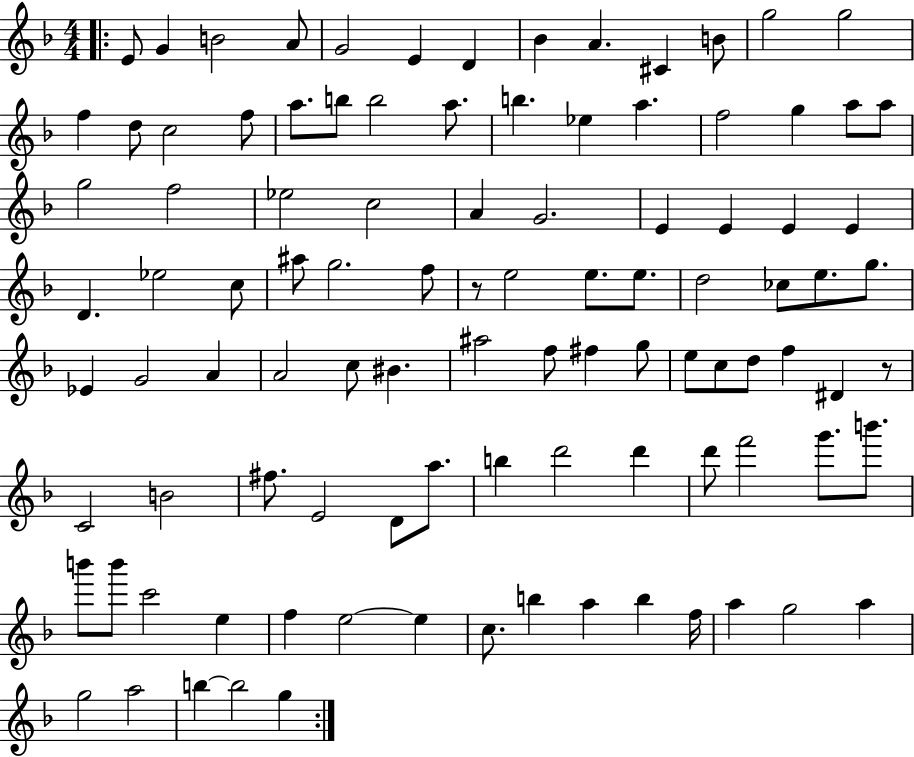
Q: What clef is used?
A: treble